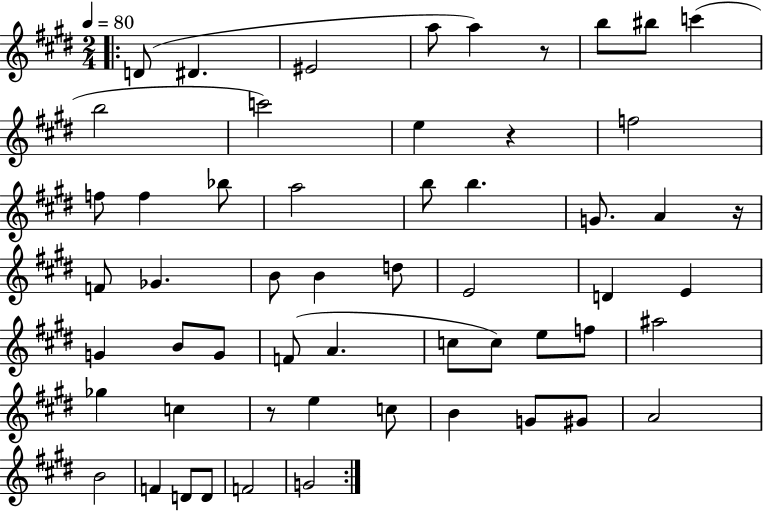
{
  \clef treble
  \numericTimeSignature
  \time 2/4
  \key e \major
  \tempo 4 = 80
  \repeat volta 2 { \bar ".|:" d'8( dis'4. | eis'2 | a''8 a''4) r8 | b''8 bis''8 c'''4( | \break b''2 | c'''2) | e''4 r4 | f''2 | \break f''8 f''4 bes''8 | a''2 | b''8 b''4. | g'8. a'4 r16 | \break f'8 ges'4. | b'8 b'4 d''8 | e'2 | d'4 e'4 | \break g'4 b'8 g'8 | f'8( a'4. | c''8 c''8) e''8 f''8 | ais''2 | \break ges''4 c''4 | r8 e''4 c''8 | b'4 g'8 gis'8 | a'2 | \break b'2 | f'4 d'8 d'8 | f'2 | g'2 | \break }
}